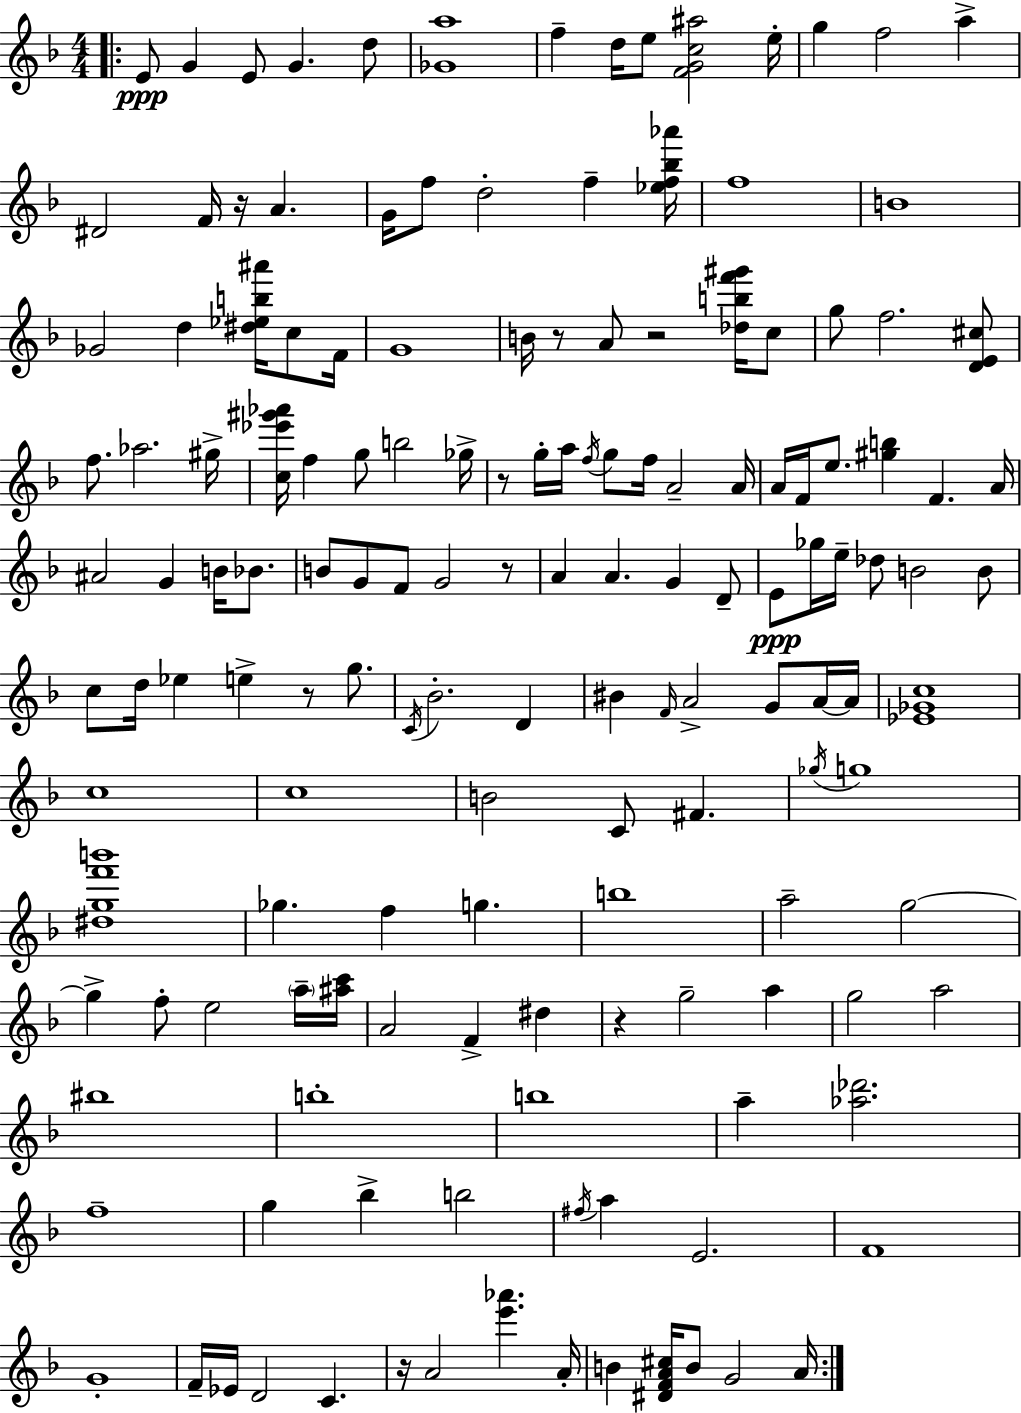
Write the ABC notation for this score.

X:1
T:
M:4/4
L:1/8
K:Dm
|: !ppp!E G2 E G3 d | [_Ga]8 | !tenuto!f2 d/2 e [FGc^a]4 .e/2 | g2 f4 !accent!a2 |
^D4 F/2 z/2 A3 | G/2 f .d4 !tenuto!f2 [_efb_a']/2 | f8 | =B8 |
_G4 d2 [^d_e=b^a']/2 c F/2 | G8 | =B/2 z A z4 [_d=bf'^g']/2 c | g f6 [DE^c] |
f3/2 _a6 !accent!^g/2 | [c_e'^g'_a']/2 f2 =g =b4 !accent!_g/2 | z .g/2 a/2 {/f/2} g f/2 !tenuto!A4 A/2 | A/2 F/2 e3/2 [^g=b]2 F3 A/2 |
^A4 G2 =B/2 _B3/2 | =B G F G4 z | A2 A3 G2 !tenuto!D | !ppp!E _g/2 !tenuto!e/2 _d =B4 =B |
c d/2 _e2 !accent!=e2 z g3/2 | {/C/2} .B6 D2 | ^B2 {F/2} !accent!A4 G A/2- A/2 | [_E_Gc]8 |
c8 | c8 | =B4 C ^F3 | {/_g/2} =g8 |
[^dgf'=b']8 | _g3 f2 =g3 | =b8 | !tenuto!a4 g4- |
!accent!g2 .f e4 !tenuto!a/2 [^ac']/2 | A4 !accent!F2 ^d2 | z2 !tenuto!g4 a2 | g4 a4 |
^b8 | .=b8 | =b8 | !tenuto!a2 [_a_d']6 |
!tenuto!f8 | g2 !accent!b2 =b4 | {/^f/2} a2 E6 | F8 |
.G8 | !tenuto!F/2 _E/2 D4 C3 | z/2 A4 [e'_a']3 .=A/2 | =B2 [^DFA^c]/2 =B G4 A/2 :|